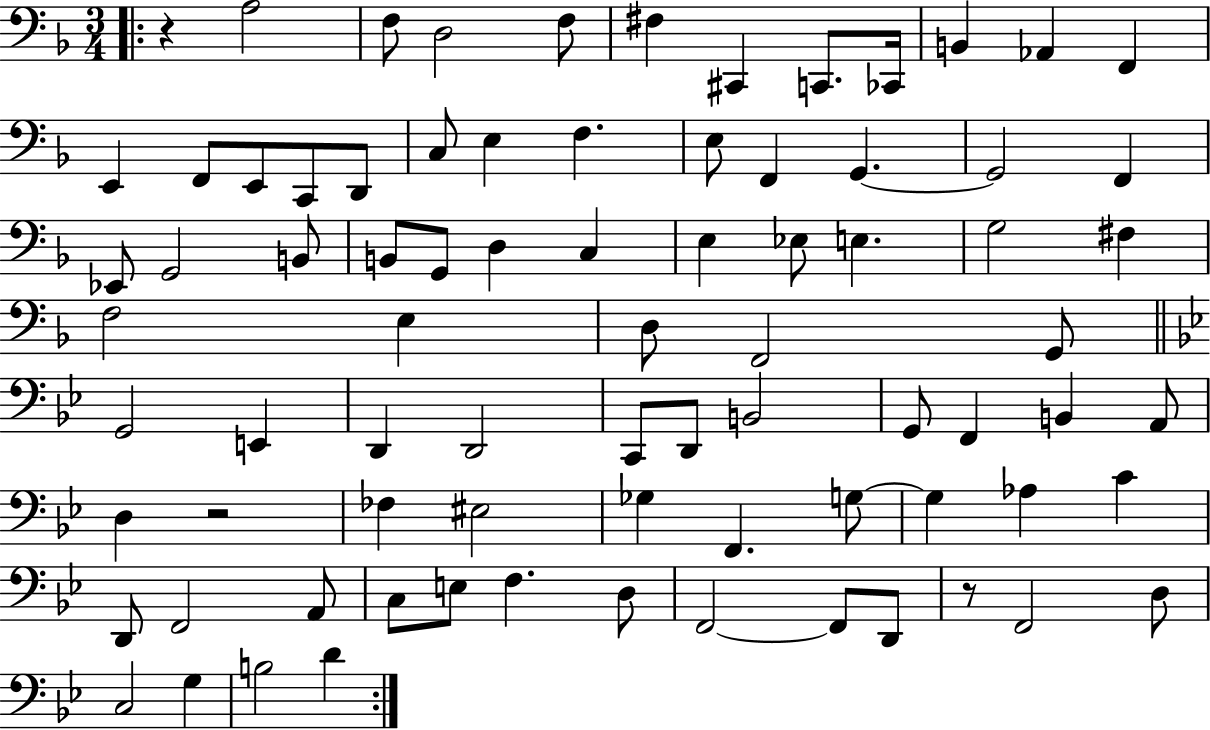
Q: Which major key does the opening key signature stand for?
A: F major